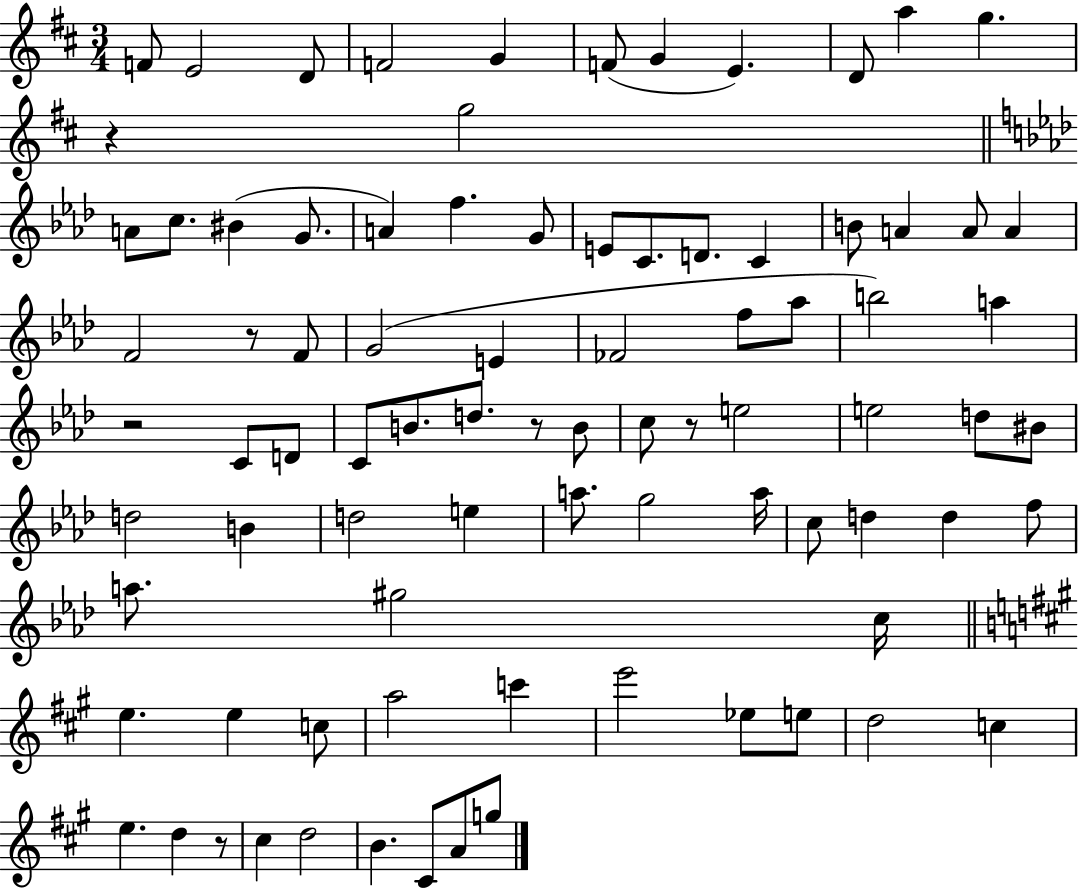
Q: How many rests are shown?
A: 6